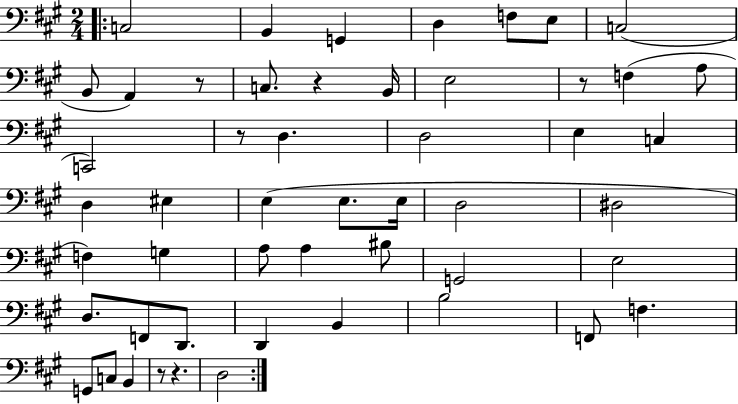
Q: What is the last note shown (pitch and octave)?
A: D3